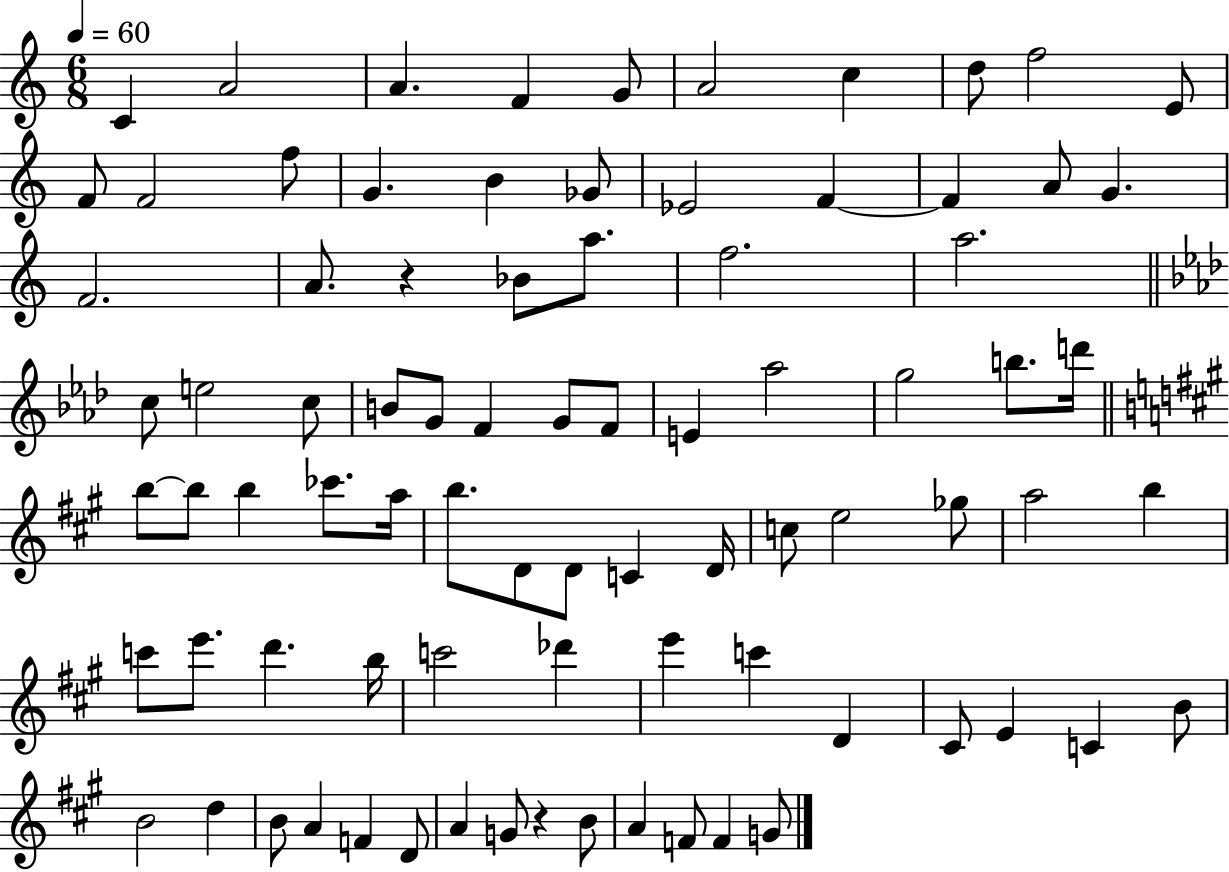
C4/q A4/h A4/q. F4/q G4/e A4/h C5/q D5/e F5/h E4/e F4/e F4/h F5/e G4/q. B4/q Gb4/e Eb4/h F4/q F4/q A4/e G4/q. F4/h. A4/e. R/q Bb4/e A5/e. F5/h. A5/h. C5/e E5/h C5/e B4/e G4/e F4/q G4/e F4/e E4/q Ab5/h G5/h B5/e. D6/s B5/e B5/e B5/q Cb6/e. A5/s B5/e. D4/e D4/e C4/q D4/s C5/e E5/h Gb5/e A5/h B5/q C6/e E6/e. D6/q. B5/s C6/h Db6/q E6/q C6/q D4/q C#4/e E4/q C4/q B4/e B4/h D5/q B4/e A4/q F4/q D4/e A4/q G4/e R/q B4/e A4/q F4/e F4/q G4/e